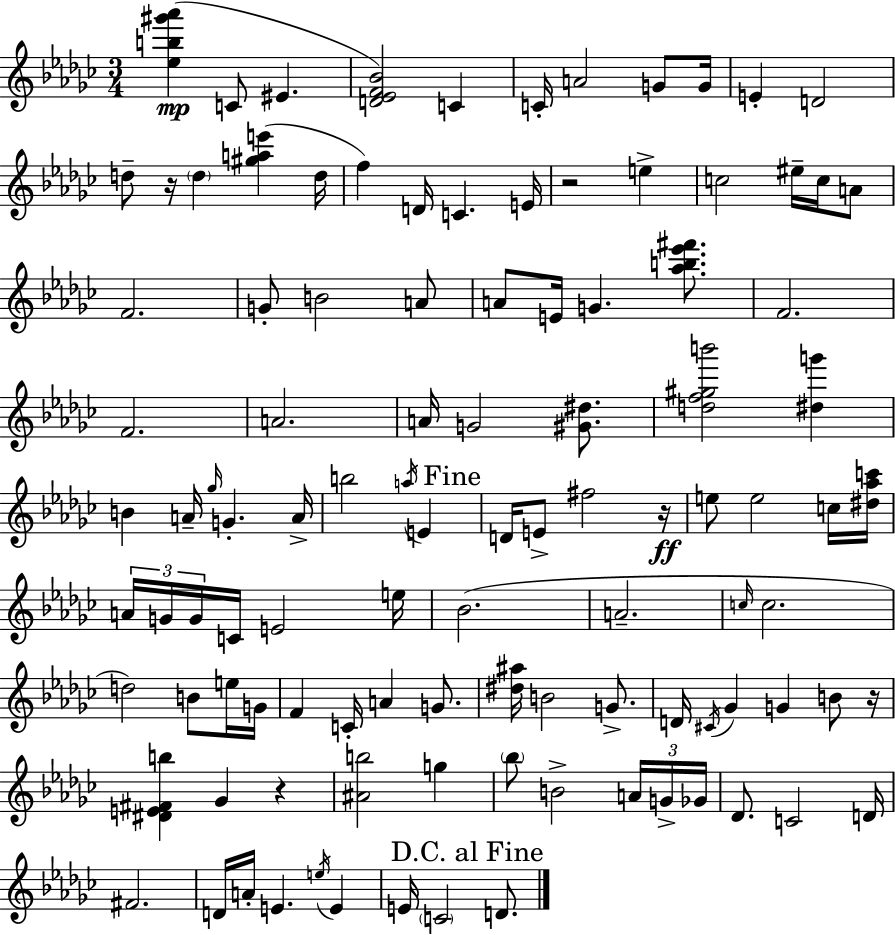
X:1
T:
M:3/4
L:1/8
K:Ebm
(!mp![e=b^g'a']2 =C ^E3 | [=DEFB]4) =C2 | .=C/2 =A4 =G =G/2 | .=E2 =D4 |
!tenuto!=d z/2 =d2 ([^g=a=e']2 =d/2 | f2) =D/2 =C3 =E/2 | z4 !accent!=e2 | =c4 !tenuto!^e/2 =c/2 =A |
F6 | .=G =B4 =A | =A =E/2 =G3 [_a=b_e'^f']3/2 | F6 |
F6 | =A6 | =A/2 =G4 [^G^d]3/2 | [=df^g=b']4 [^d=g']2 |
=B2 !tenuto!=A/2 {g/2} .=G3 !accent!=A/2 | =b4 {/=a/2} =E2 "^Fine"| =D/2 !accent!=E ^f4 !ff!z/2 | =e =e4 =c/2 [^da=c']/2 |
(3=A/2 =G/2 =G/2 =C/2 =E4 =e/2 | (B6 | !tenuto!=A6 | {=c/2} =c6 |
=d4) =B =e/2 =G/2 | F2 .=C/2 =A2 =G3/2 | [^d^a]/2 =B4 !accent!=G3/2 | =D/2 {/^C/2} G2 =G2 =B z/2 |
[^D=E^F=b]2 G2 z2 | [^A=b]4 =g2 | b !accent!=B4 (3=A/2 !accent!=G/2 _G/2 | D3/2 =C4 =D/2 |
^F6 | =D/2 .=A/2 =E3 {/=e/2} =E2 | =E/2 =C4 =D3/2 "^D.C. al Fine"|]